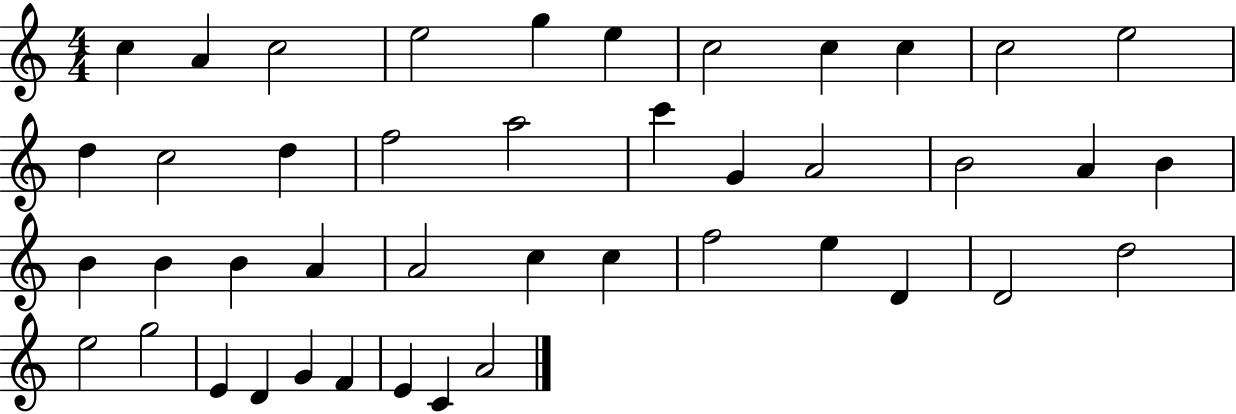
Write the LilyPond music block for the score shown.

{
  \clef treble
  \numericTimeSignature
  \time 4/4
  \key c \major
  c''4 a'4 c''2 | e''2 g''4 e''4 | c''2 c''4 c''4 | c''2 e''2 | \break d''4 c''2 d''4 | f''2 a''2 | c'''4 g'4 a'2 | b'2 a'4 b'4 | \break b'4 b'4 b'4 a'4 | a'2 c''4 c''4 | f''2 e''4 d'4 | d'2 d''2 | \break e''2 g''2 | e'4 d'4 g'4 f'4 | e'4 c'4 a'2 | \bar "|."
}